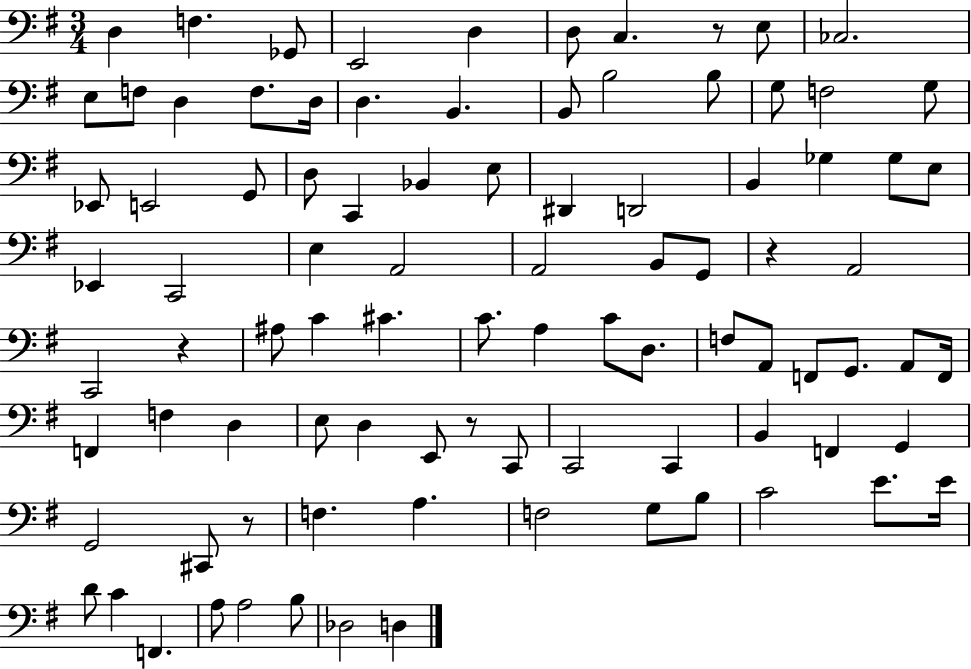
X:1
T:
M:3/4
L:1/8
K:G clef=bass
D,2 =F,3 _G,, | E,,4 D,2 | D, C,3 z E, | _C,6 |
E, =F, D,2 =F,3/2 D,/2 | D,3 B,,3 | B,, B,4 B, | G, =F,4 G, |
_E,, =E,,4 G,, | D, C,,2 _B,,2 E, | ^D,,2 =D,,4 | B,,2 _G,2 _G, E, |
_E,,2 C,,4 | E,2 A,,4 | A,,4 B,, G,, | z2 A,,4 |
C,,4 z2 | ^A, C2 ^C3 | C3/2 A,2 C D,3/2 | =F, A,, =F,, G,,3/2 A,, =F,,/2 |
=F,,2 =F,2 D,2 | E, D,2 E,, z C,, | C,,4 C,,2 | B,,2 =F,,2 G,,2 |
G,,4 ^C,, z | =F,3 A,3 | =F,4 G, B, | C4 E3/2 E/2 |
D C2 =F,,3 | A, A,4 B, | _D,4 =D,2 |]